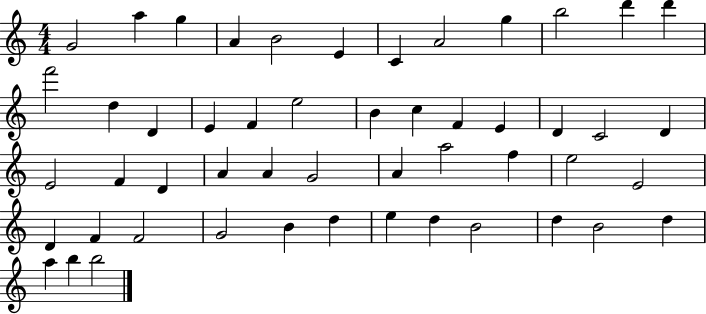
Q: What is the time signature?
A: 4/4